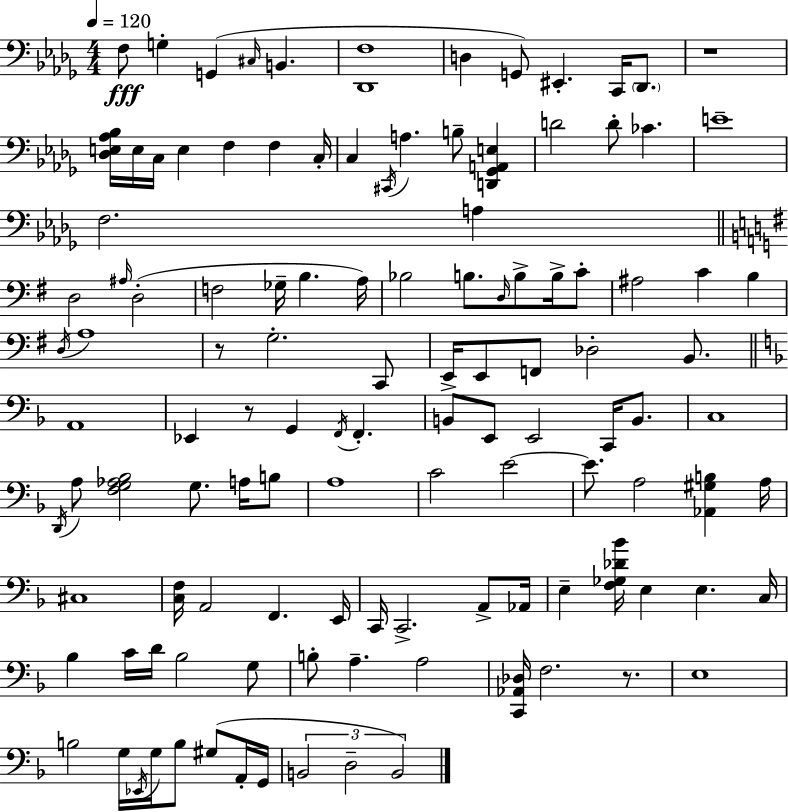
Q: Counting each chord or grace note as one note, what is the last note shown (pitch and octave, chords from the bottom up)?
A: B2